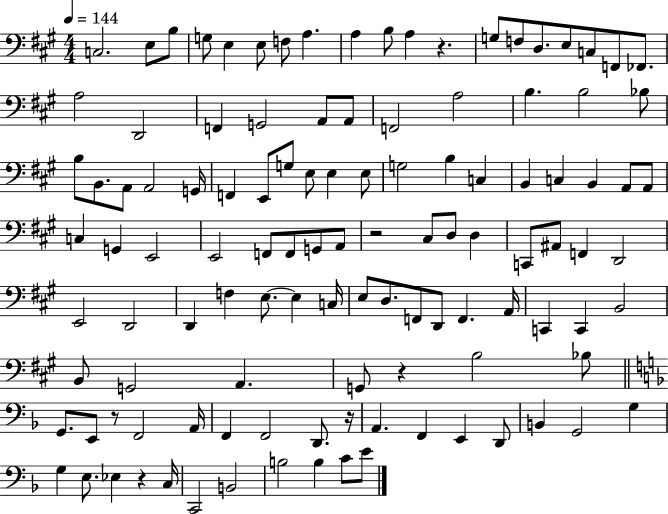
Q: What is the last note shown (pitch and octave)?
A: E4